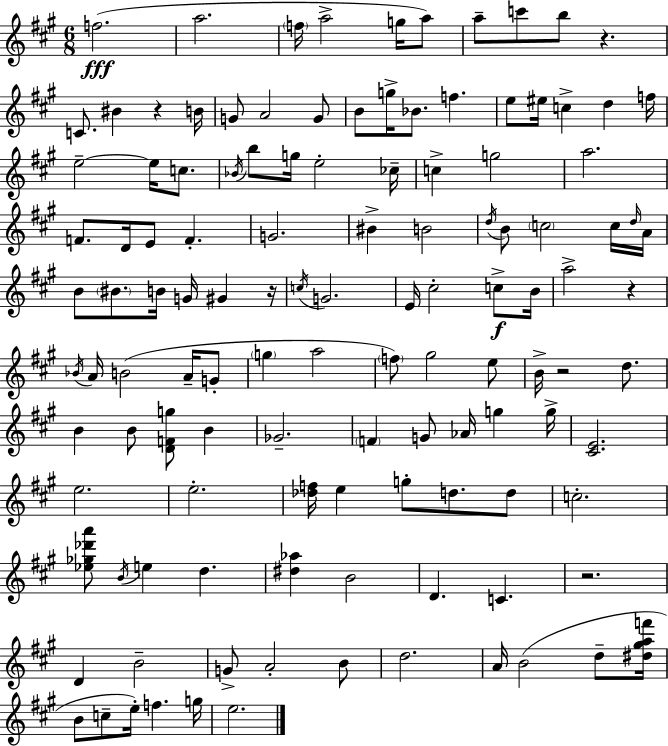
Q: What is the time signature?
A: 6/8